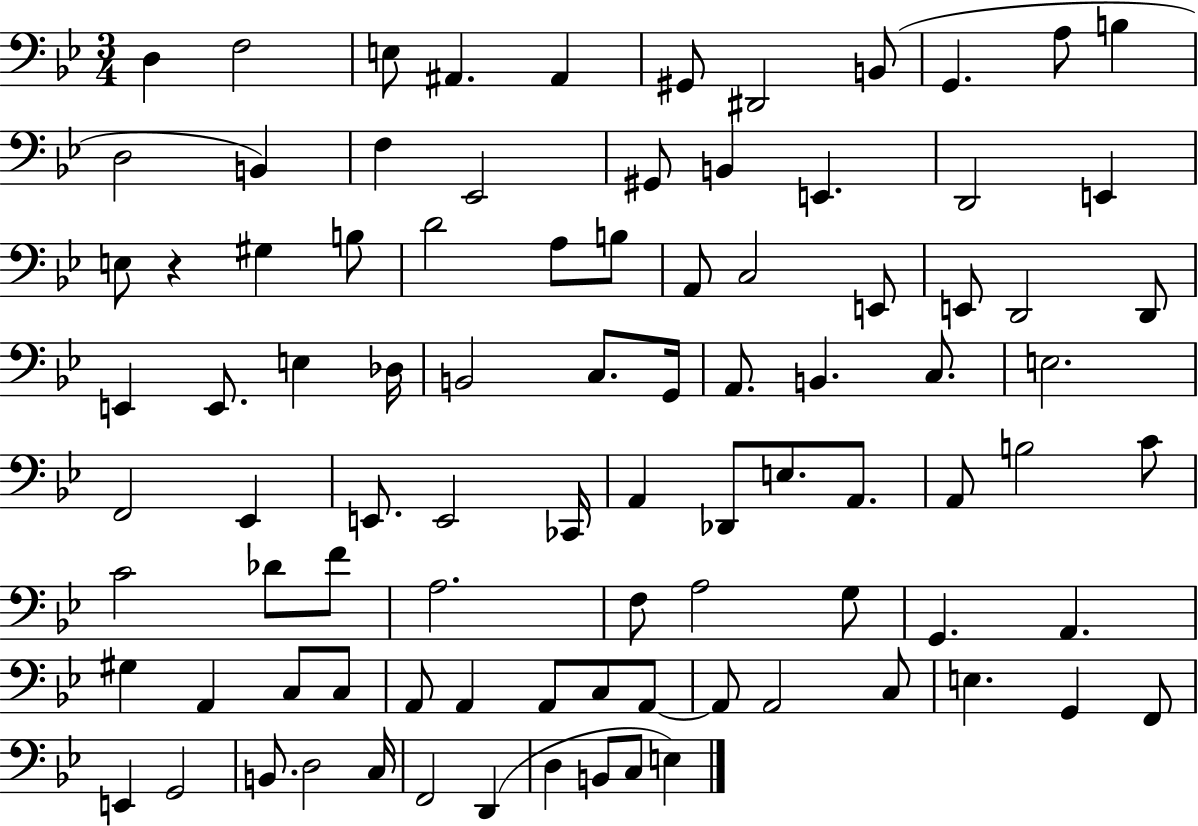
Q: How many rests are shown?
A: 1